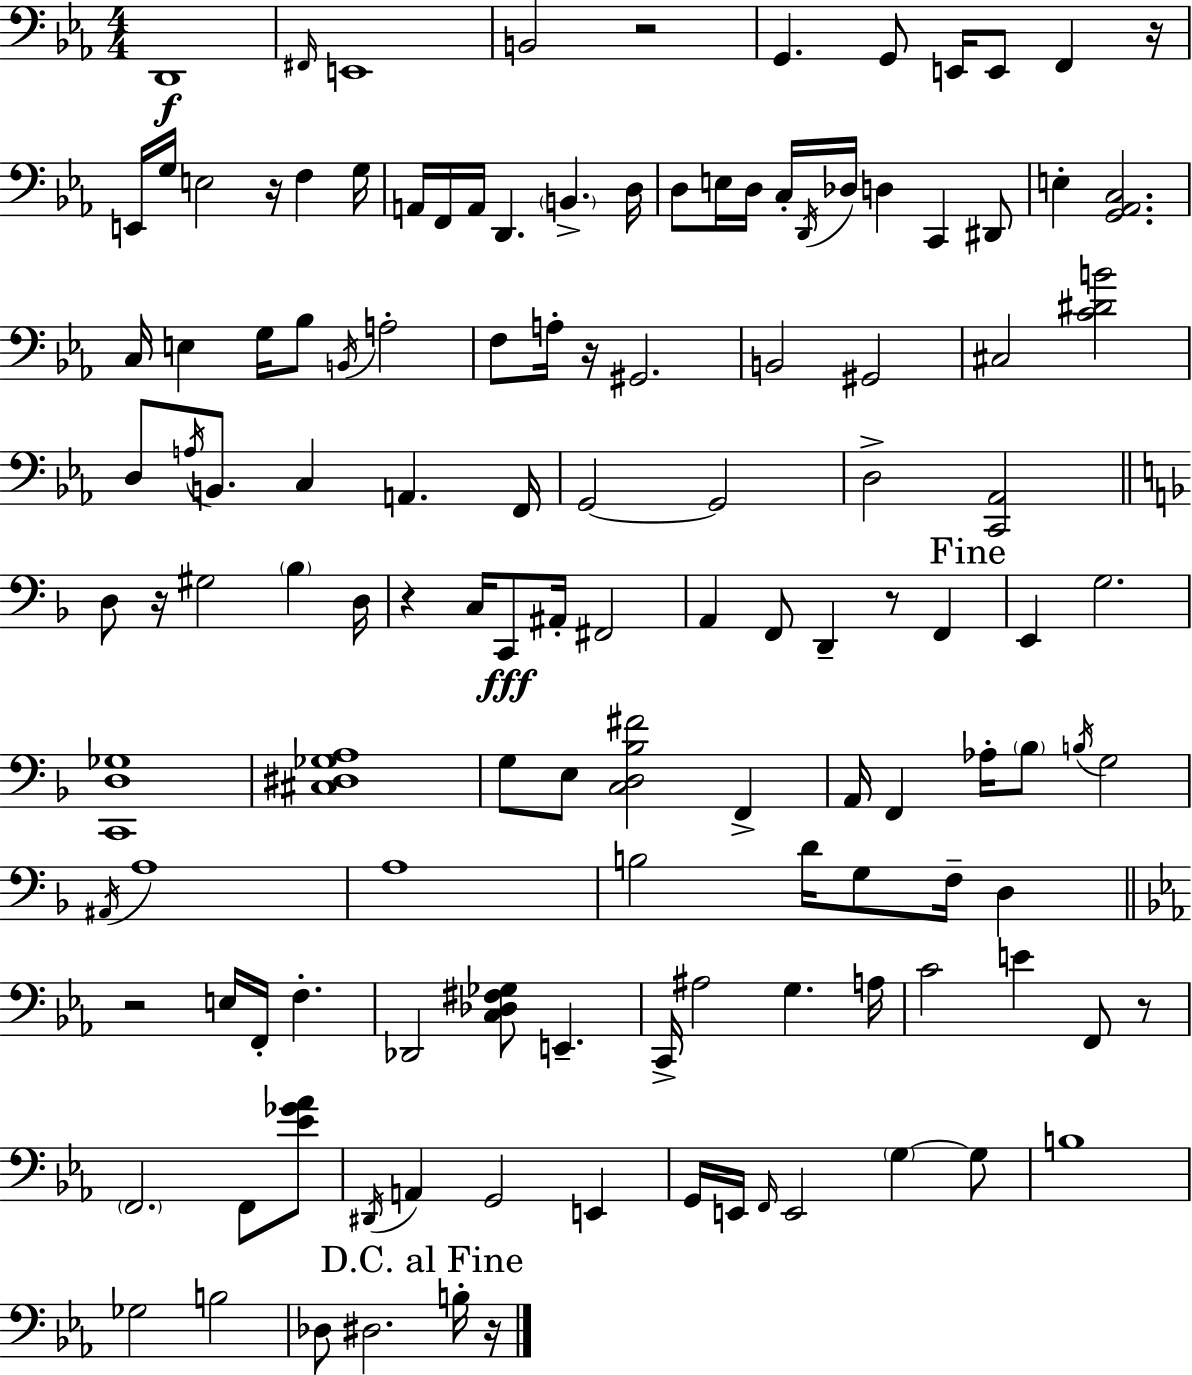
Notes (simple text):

D2/w {F#2/s} E2/w B2/h R/h G2/q. G2/e E2/s E2/e F2/q R/s E2/s G3/s E3/h R/s F3/q G3/s A2/s F2/s A2/s D2/q. B2/q. D3/s D3/e E3/s D3/s C3/s {D2/s} Db3/s D3/q C2/q D#2/e E3/q [G2,Ab2,C3]/h. C3/s E3/q G3/s Bb3/e {B2/s} A3/h F3/e A3/s R/s G#2/h. B2/h G#2/h C#3/h [C4,D#4,B4]/h D3/e {A3/s} B2/e. C3/q A2/q. F2/s G2/h G2/h D3/h [C2,Ab2]/h D3/e R/s G#3/h Bb3/q D3/s R/q C3/s C2/e A#2/s F#2/h A2/q F2/e D2/q R/e F2/q E2/q G3/h. [C2,D3,Gb3]/w [C#3,D#3,Gb3,A3]/w G3/e E3/e [C3,D3,Bb3,F#4]/h F2/q A2/s F2/q Ab3/s Bb3/e {B3/s} G3/h {A#2/s} A3/w A3/w B3/h D4/s G3/e F3/s D3/q R/h E3/s F2/s F3/q. Db2/h [C3,Db3,F#3,Gb3]/e E2/q. C2/s A#3/h G3/q. A3/s C4/h E4/q F2/e R/e F2/h. F2/e [Eb4,Gb4,Ab4]/e {D#2/s} A2/q G2/h E2/q G2/s E2/s {F2/s} E2/h G3/q G3/e B3/w Gb3/h B3/h Db3/e D#3/h. B3/s R/s